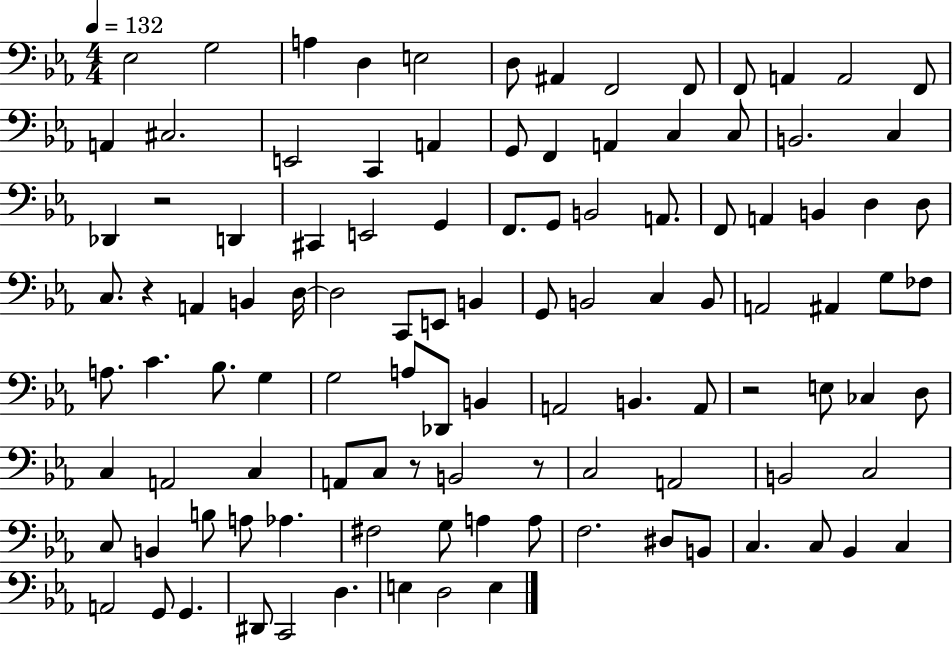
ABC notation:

X:1
T:
M:4/4
L:1/8
Q:1/4=132
K:Eb clef=bass
E,4 G,4 | =A,2 D,2 =E,4 | D, ^A,,2 F,,4 F,, | F,, =A,,2 =A,,4 F,, |
=A,,2 ^C,6 | =E,,4 C,,2 =A,,2 | G,, F,,2 =A,,2 C,2 C, | =B,,6 C,2 |
_D,,2 z4 =D,,2 | ^C,,2 =E,,4 G,,2 | F,,3/2 G,, =B,,4 =A,,3/2 | F,, =A,,2 =B,,2 D,2 D, |
C,3/2 z2 =A,,2 =B,,2 D,/2- | D,4 C,, =E,, =B,,2 | G,, =B,,4 C,2 =B,, | =A,,4 ^A,,2 G, _F, |
=A,3/2 C3 B,3/2 G,2 | G,4 =A, _D,, =B,,2 | =A,,4 =B,,3 =A,, | z4 =E, _C,2 D, |
C,2 =A,,4 C,2 | =A,, C, z =B,,4 z | C,4 =A,,4 | =B,,4 C,4 |
C, =B,,2 =B, =A, _A,3 | ^F,4 G, =A,2 =A, | F,6 ^D, =B,, | C,3 C, B,,2 C,2 |
=A,,4 G,, G,,3 | ^D,, C,,4 =D,3 | =E,2 D,4 =E,2 |]